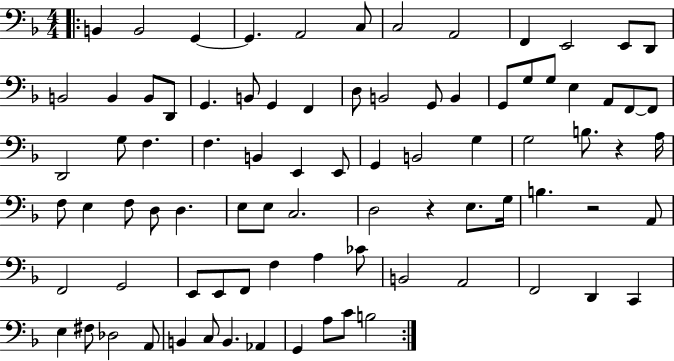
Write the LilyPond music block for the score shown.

{
  \clef bass
  \numericTimeSignature
  \time 4/4
  \key f \major
  \repeat volta 2 { \bar ".|:" b,4 b,2 g,4~ | g,4. a,2 c8 | c2 a,2 | f,4 e,2 e,8 d,8 | \break b,2 b,4 b,8 d,8 | g,4. b,8 g,4 f,4 | d8 b,2 g,8 b,4 | g,8 g8 g8 e4 a,8 f,8~ f,8 | \break d,2 g8 f4. | f4. b,4 e,4 e,8 | g,4 b,2 g4 | g2 b8. r4 a16 | \break f8 e4 f8 d8 d4. | e8 e8 c2. | d2 r4 e8. g16 | b4. r2 a,8 | \break f,2 g,2 | e,8 e,8 f,8 f4 a4 ces'8 | b,2 a,2 | f,2 d,4 c,4 | \break e4 fis8 des2 a,8 | b,4 c8 b,4. aes,4 | g,4 a8 c'8 b2 | }
}